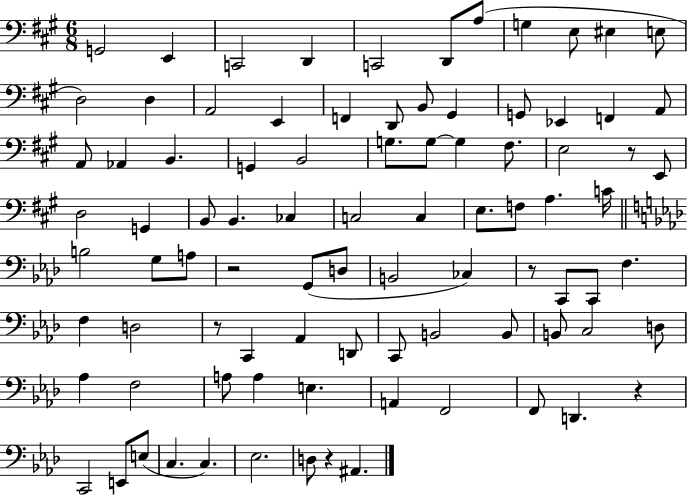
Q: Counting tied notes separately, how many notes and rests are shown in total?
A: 89